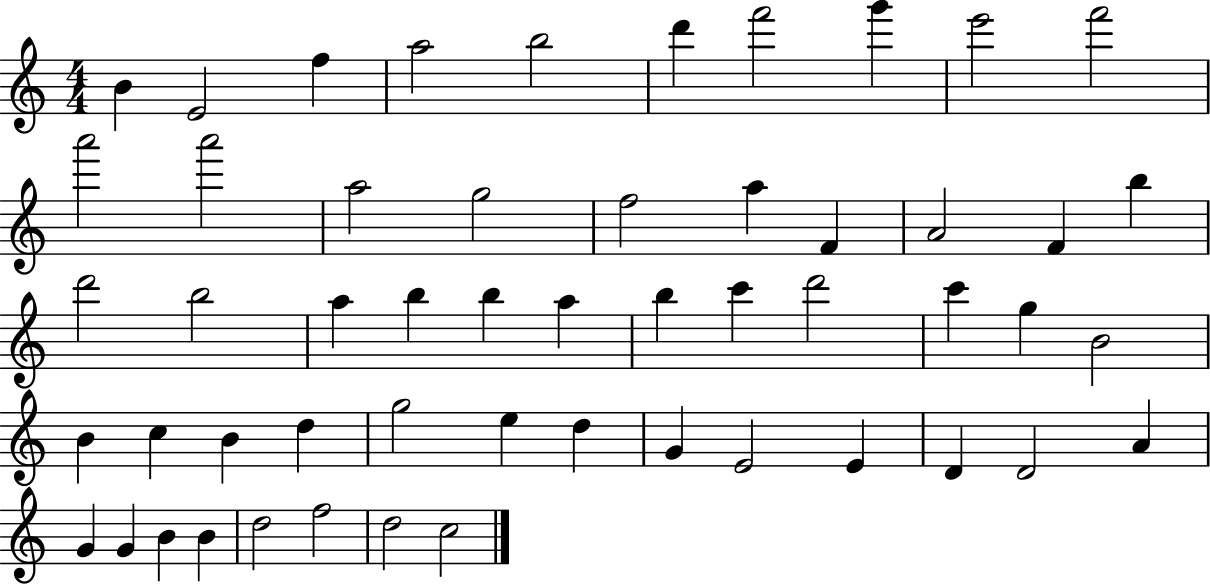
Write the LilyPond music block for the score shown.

{
  \clef treble
  \numericTimeSignature
  \time 4/4
  \key c \major
  b'4 e'2 f''4 | a''2 b''2 | d'''4 f'''2 g'''4 | e'''2 f'''2 | \break a'''2 a'''2 | a''2 g''2 | f''2 a''4 f'4 | a'2 f'4 b''4 | \break d'''2 b''2 | a''4 b''4 b''4 a''4 | b''4 c'''4 d'''2 | c'''4 g''4 b'2 | \break b'4 c''4 b'4 d''4 | g''2 e''4 d''4 | g'4 e'2 e'4 | d'4 d'2 a'4 | \break g'4 g'4 b'4 b'4 | d''2 f''2 | d''2 c''2 | \bar "|."
}